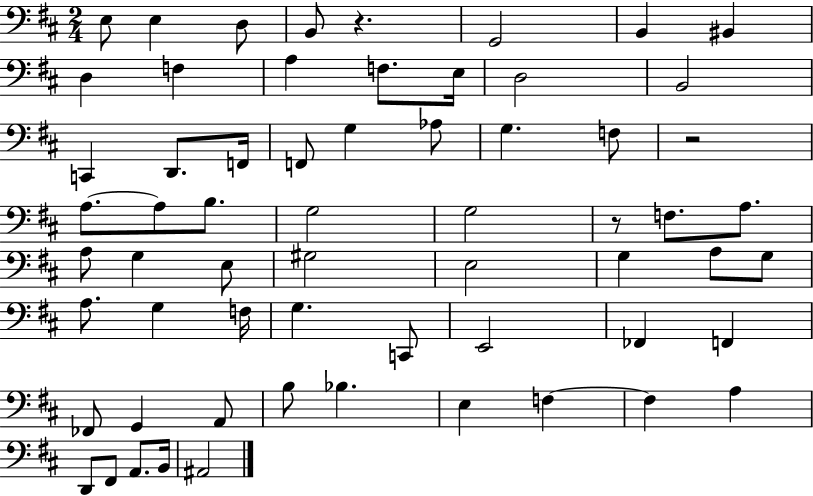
{
  \clef bass
  \numericTimeSignature
  \time 2/4
  \key d \major
  e8 e4 d8 | b,8 r4. | g,2 | b,4 bis,4 | \break d4 f4 | a4 f8. e16 | d2 | b,2 | \break c,4 d,8. f,16 | f,8 g4 aes8 | g4. f8 | r2 | \break a8.~ a8 b8. | g2 | g2 | r8 f8. a8. | \break a8 g4 e8 | gis2 | e2 | g4 a8 g8 | \break a8. g4 f16 | g4. c,8 | e,2 | fes,4 f,4 | \break fes,8 g,4 a,8 | b8 bes4. | e4 f4~ | f4 a4 | \break d,8 fis,8 a,8. b,16 | ais,2 | \bar "|."
}